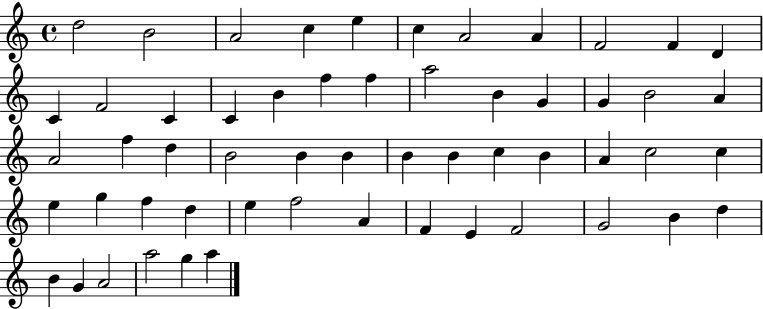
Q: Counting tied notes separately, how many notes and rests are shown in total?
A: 56